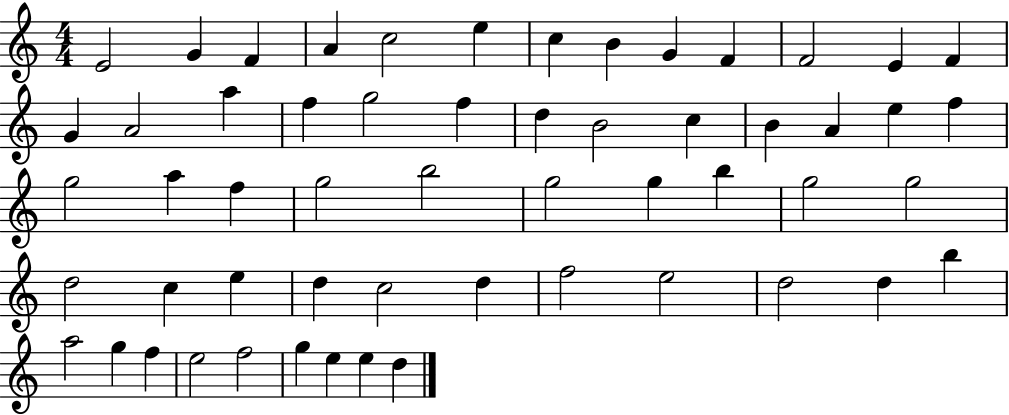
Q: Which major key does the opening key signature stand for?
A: C major